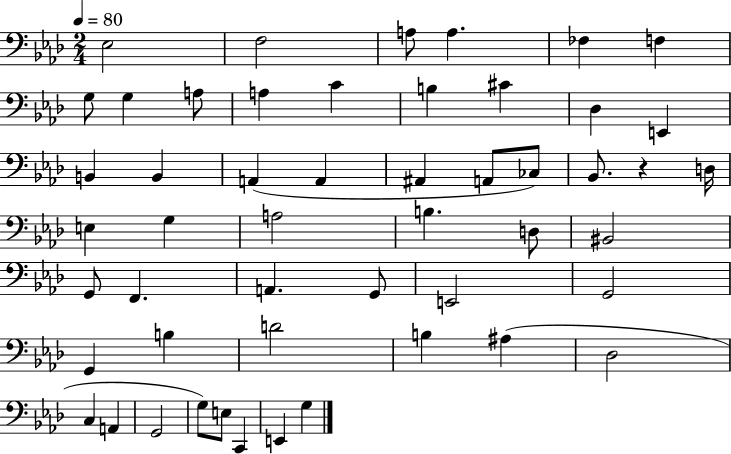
X:1
T:
M:2/4
L:1/8
Q:1/4=80
K:Ab clef=bass
E,4 | F,4 | =A, =A,3 | _F,2 =F,2 |
G, G,2 =A, | =A,2 C2 | =B,2 ^C2 | D,2 =E,,2 |
=B,,2 =B,,2 | (=A,,2 =A,,2 | ^A,,2 =A,, _C,) | B,,3/2 z2 =D,/2 |
=E,2 G,2 | =A,4 | =B,3 =D, | ^B,,4 |
G,, F,,3 | =A,,3 G,, | =E,,4 | G,,4 |
G,,2 =B,2 | =D4 | =B,2 (^A,2 | D,4 |
C,2 =A,,2 | G,,4 | G,) =E, C,,2 | =E,,2 G,2 |]